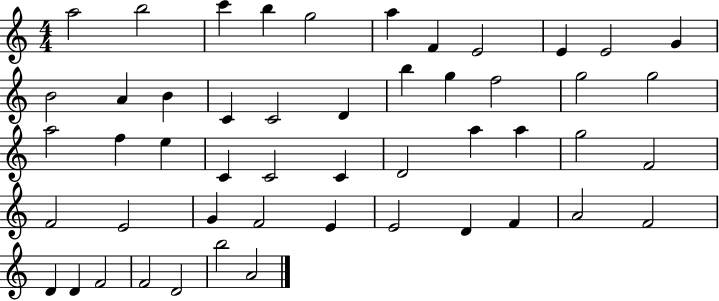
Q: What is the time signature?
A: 4/4